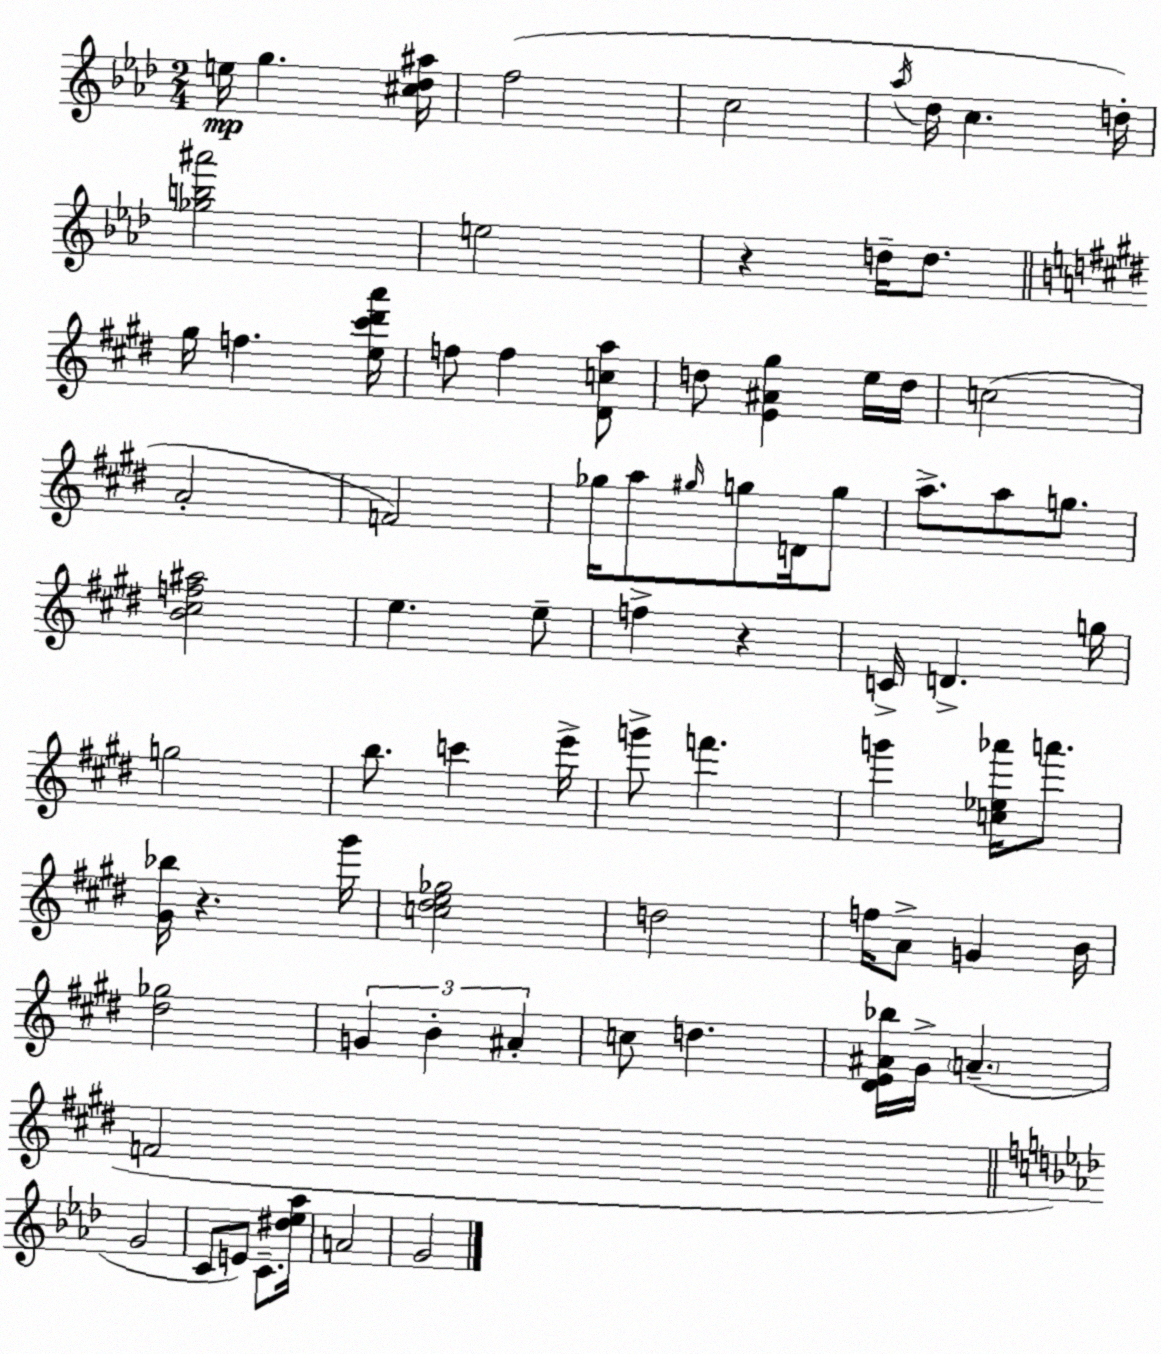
X:1
T:
M:2/4
L:1/8
K:Fm
!mp!=e/2 g3 [^cd^a]/2 | (f4 | c4 | {/a/2} d/2 c3 .=d/2) |
[_g=b^a']4 | =e4 | z2 !tenuto!=d/2 =d3/2 ||
K:E
g/2 =f3 [ec'd'a']/2 | =f =f2 [D=ca] | =d [E^Ag]2 e/2 =d/2 | (=c4 |
.A4 | =F4) | _g/2 a {^g/2} =g =D/2 =g | !accent!a3/2 a =g3/2 |
[Bc=f^a]4 | e3 !tenuto!e | !accent!=f2 z2 | !accent!=C/2 !accent!=D3 =g/2 |
=g4 | b3/2 =c'2 !accent!e'/2 | !accent!=g' =f'3 | =g'2 [=c_e_a']/2 =a'3/2 |
[G_b]/2 z3 g'/2 | [=cde_g]4 | =d4 | =f/2 !accent!A =G2 B/2 |
[d_g]4 | (3=G2 .B2 .^A2 | =c =d3 | [DE^A_b]/2 !accent!G/2 (!tenuto!=A3 |
=F4 ||
K:Fm
G4 | C =E) !tenuto!C3/2 [^d_ea]/2 | =A4 | G4 |]